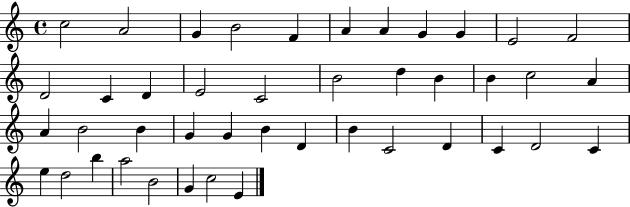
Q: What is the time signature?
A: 4/4